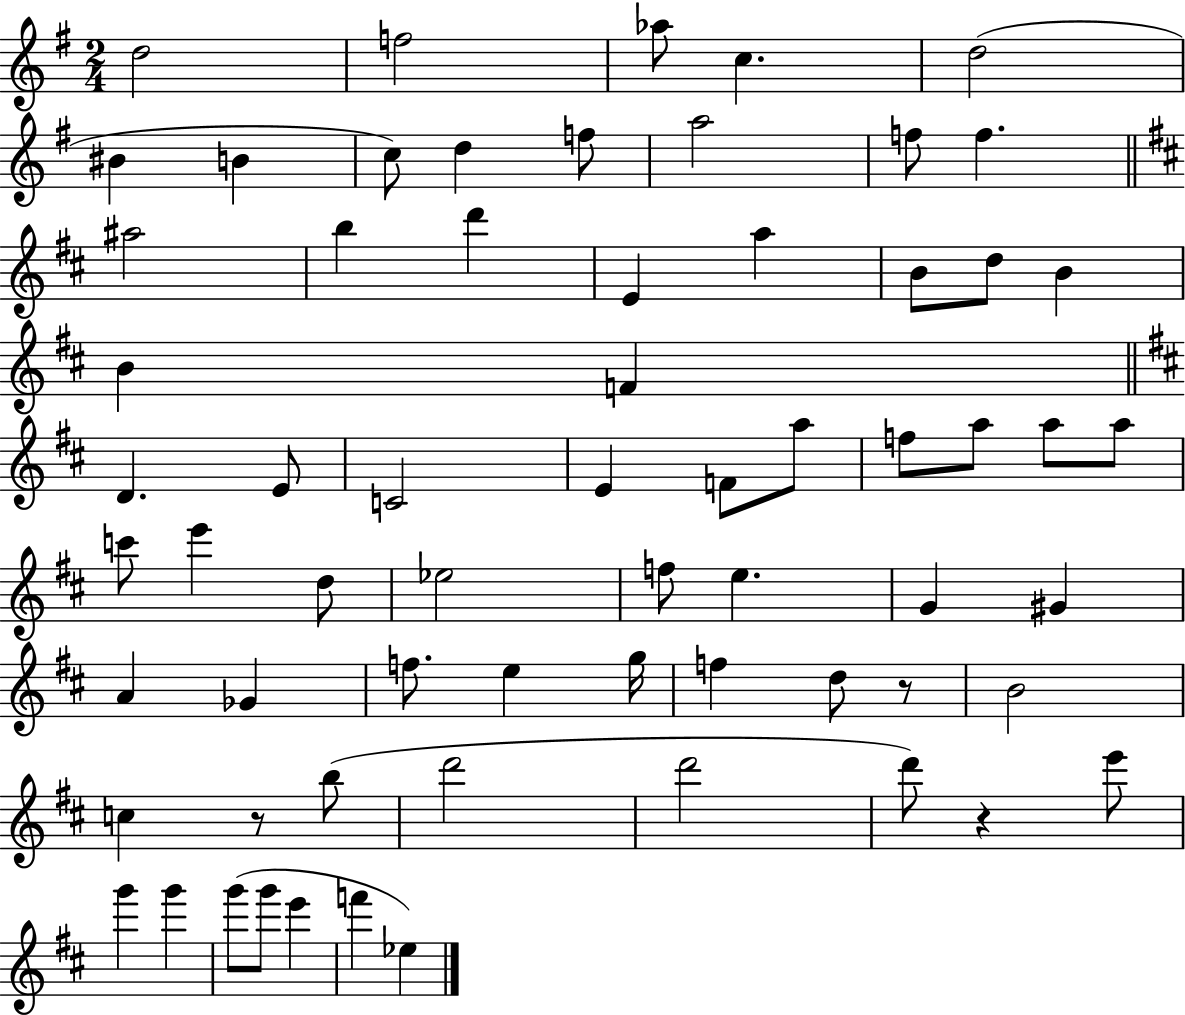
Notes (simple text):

D5/h F5/h Ab5/e C5/q. D5/h B#4/q B4/q C5/e D5/q F5/e A5/h F5/e F5/q. A#5/h B5/q D6/q E4/q A5/q B4/e D5/e B4/q B4/q F4/q D4/q. E4/e C4/h E4/q F4/e A5/e F5/e A5/e A5/e A5/e C6/e E6/q D5/e Eb5/h F5/e E5/q. G4/q G#4/q A4/q Gb4/q F5/e. E5/q G5/s F5/q D5/e R/e B4/h C5/q R/e B5/e D6/h D6/h D6/e R/q E6/e G6/q G6/q G6/e G6/e E6/q F6/q Eb5/q